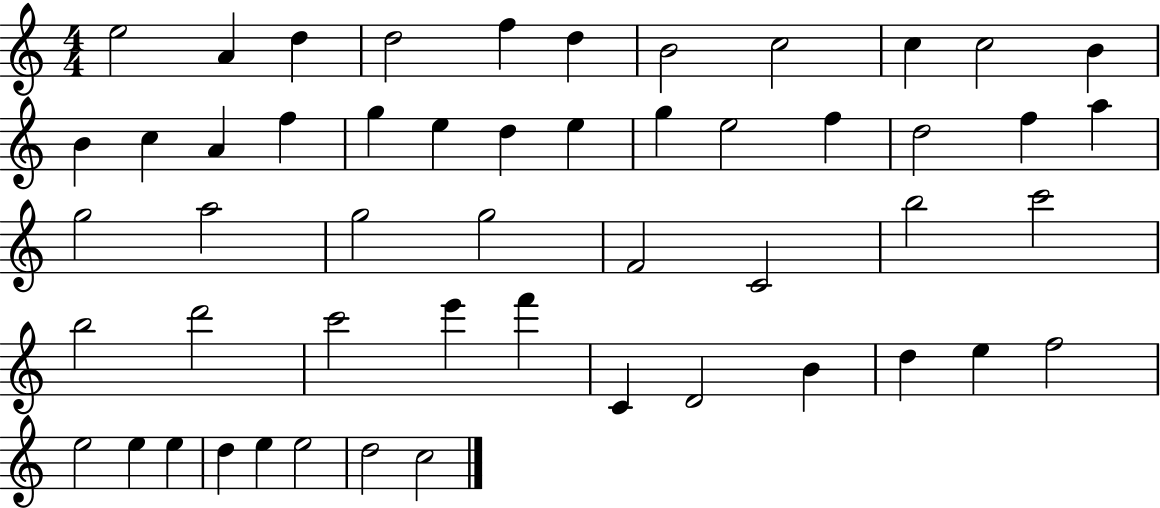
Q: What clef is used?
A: treble